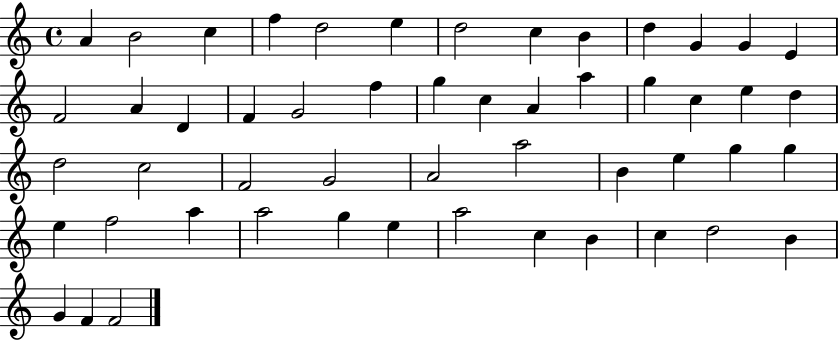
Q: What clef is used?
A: treble